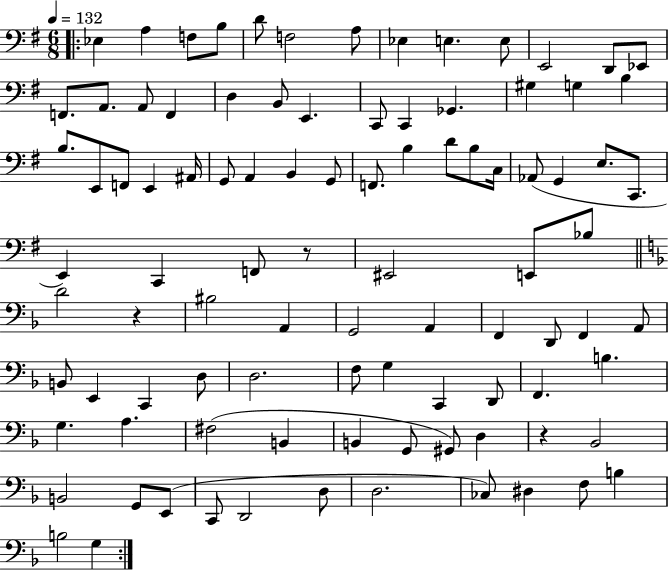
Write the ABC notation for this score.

X:1
T:
M:6/8
L:1/8
Q:1/4=132
K:G clef=bass
|: _E,2 A,2 =F, B, | D =F,4 A, | _E,2 =E,3 =E, | E,,4 D,, _E,, |
=F,,3/2 A,,3/2 A,, =F,,2 | D,2 B,, E,,3 | C,, C,,2 _G,,3 | ^G,2 =G,2 B,2 |
B,3/2 E,, =F,, E,,2 ^A,,/2 | G,, A,,2 B,,2 G,, | =F,,3/2 B,2 D B, C,/2 | (_A,, G,,2 E,3/2 C,,3/2 |
E,,2) C,,2 =F,, z | ^E,,4 =E,, _B, ||
K:Dm clef=bass
D4 z2 | ^B,4 A,,2 | G,,4 A,,2 | F,,2 D,, F,,2 A,, |
=B,, E,,2 C,,2 D, | D,6 | F, G,2 C,,2 D,, | F,,3 =B,3 |
G,3 A,3 | (^F,4 =B,,2 | =B,,2 G,, ^G,,) D,2 | z2 B,,4 |
=B,,4 G,, (E,, | C,, D,,4 D, | D,6 | _C,) ^D,2 F, =B,2 |
=B,4 G,2 :|